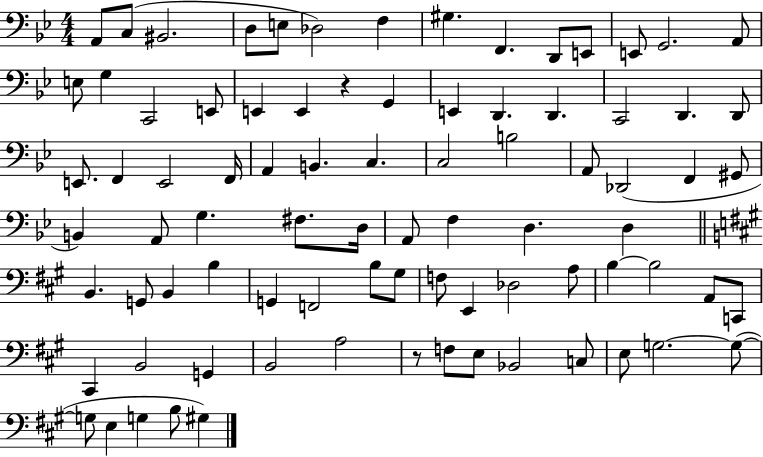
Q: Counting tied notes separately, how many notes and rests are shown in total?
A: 84